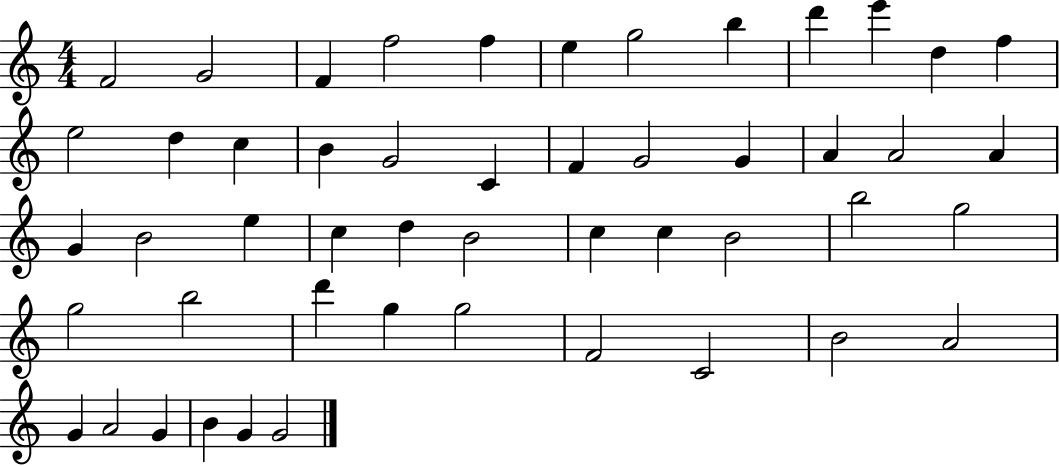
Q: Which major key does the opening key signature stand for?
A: C major